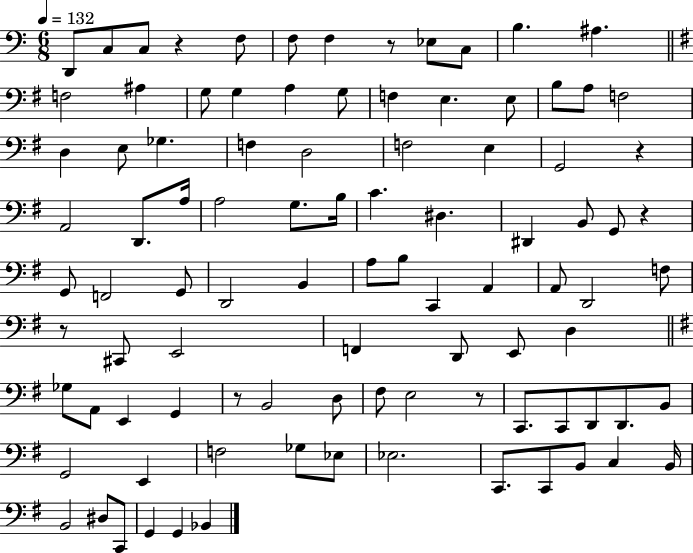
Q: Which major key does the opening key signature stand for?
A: C major